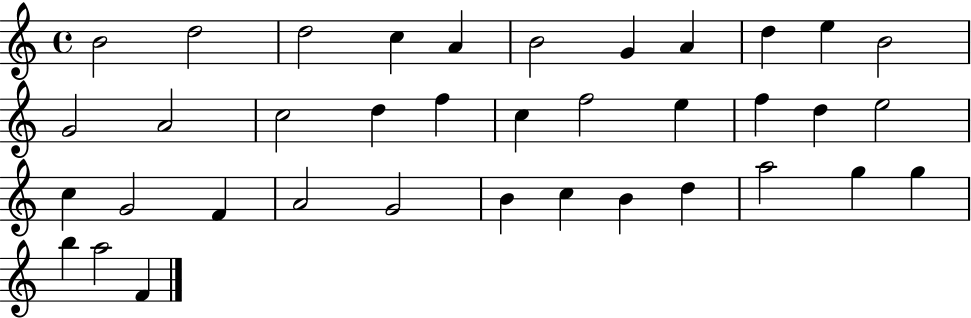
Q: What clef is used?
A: treble